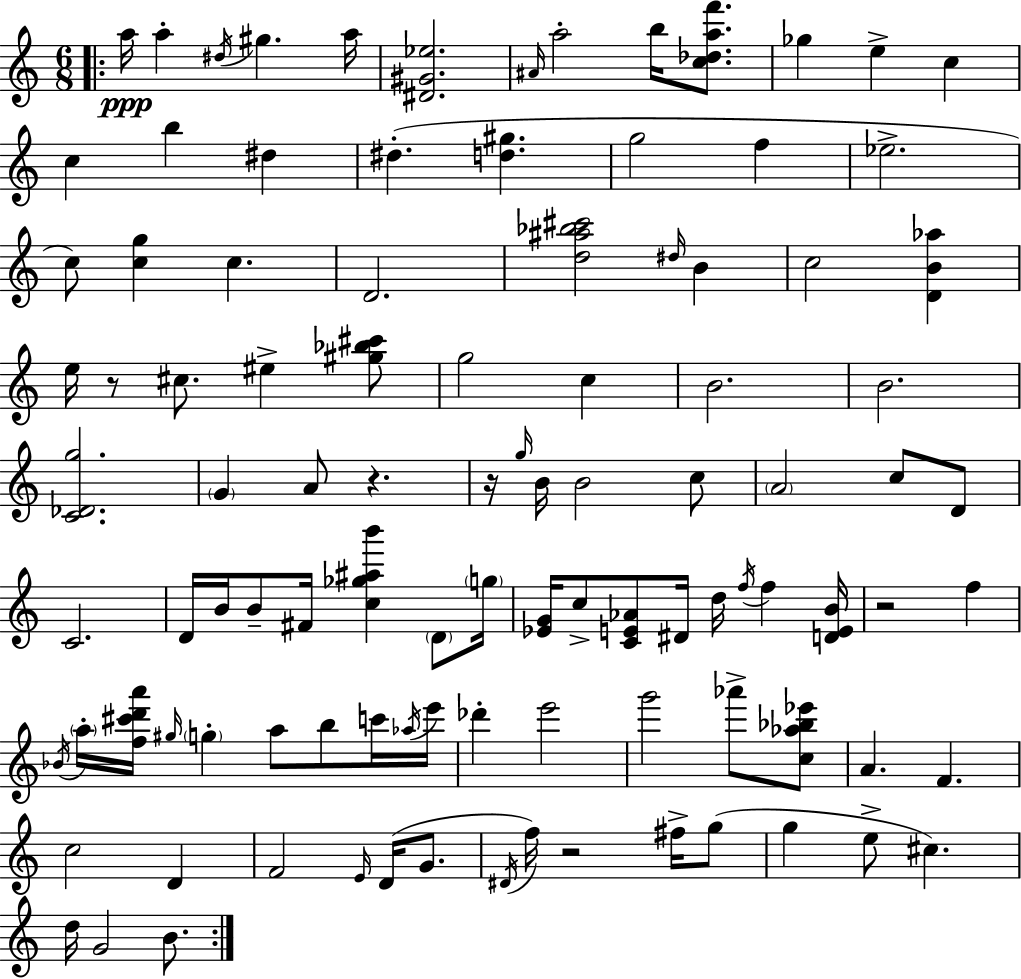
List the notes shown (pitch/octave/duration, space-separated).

A5/s A5/q {D#5/s} G#5/q. A5/s [D#4,G#4,Eb5]/h. {A#4/s} A5/h B5/s [C5,Db5,A5,F6]/e. Gb5/q E5/q C5/q C5/q B5/q D#5/q D#5/q. [D5,G#5]/q. G5/h F5/q Eb5/h. C5/e [C5,G5]/q C5/q. D4/h. [D5,A#5,Bb5,C#6]/h {D#5/s} B4/q C5/h [D4,B4,Ab5]/q E5/s R/e C#5/e. E#5/q [G#5,Bb5,C#6]/e G5/h C5/q B4/h. B4/h. [C4,Db4,G5]/h. G4/q A4/e R/q. R/s {G5/s} B4/s B4/h C5/e A4/h C5/e D4/e C4/h. D4/s B4/s B4/e F#4/s [C5,Gb5,A#5,B6]/q D4/e G5/s [Eb4,G4]/s C5/e [C4,E4,Ab4]/e D#4/s D5/s {F5/s} F5/q [D4,E4,B4]/s R/h F5/q {Bb4/s} A5/s [F5,C#6,D6,A6]/s {G#5/s} G5/q A5/e B5/e C6/s {Ab5/s} E6/s Db6/q E6/h G6/h Ab6/e [C5,Ab5,Bb5,Eb6]/e A4/q. F4/q. C5/h D4/q F4/h {E4/s} D4/s G4/e. {D#4/s} F5/s R/h F#5/s G5/e G5/q E5/e C#5/q. D5/s G4/h B4/e.